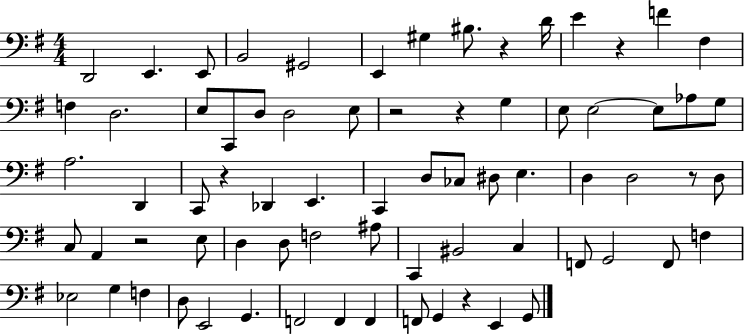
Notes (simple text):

D2/h E2/q. E2/e B2/h G#2/h E2/q G#3/q B#3/e. R/q D4/s E4/q R/q F4/q F#3/q F3/q D3/h. E3/e C2/e D3/e D3/h E3/e R/h R/q G3/q E3/e E3/h E3/e Ab3/e G3/e A3/h. D2/q C2/e R/q Db2/q E2/q. C2/q D3/e Cb3/e D#3/e E3/q. D3/q D3/h R/e D3/e C3/e A2/q R/h E3/e D3/q D3/e F3/h A#3/e C2/q B#2/h C3/q F2/e G2/h F2/e F3/q Eb3/h G3/q F3/q D3/e E2/h G2/q. F2/h F2/q F2/q F2/e G2/q R/q E2/q G2/e